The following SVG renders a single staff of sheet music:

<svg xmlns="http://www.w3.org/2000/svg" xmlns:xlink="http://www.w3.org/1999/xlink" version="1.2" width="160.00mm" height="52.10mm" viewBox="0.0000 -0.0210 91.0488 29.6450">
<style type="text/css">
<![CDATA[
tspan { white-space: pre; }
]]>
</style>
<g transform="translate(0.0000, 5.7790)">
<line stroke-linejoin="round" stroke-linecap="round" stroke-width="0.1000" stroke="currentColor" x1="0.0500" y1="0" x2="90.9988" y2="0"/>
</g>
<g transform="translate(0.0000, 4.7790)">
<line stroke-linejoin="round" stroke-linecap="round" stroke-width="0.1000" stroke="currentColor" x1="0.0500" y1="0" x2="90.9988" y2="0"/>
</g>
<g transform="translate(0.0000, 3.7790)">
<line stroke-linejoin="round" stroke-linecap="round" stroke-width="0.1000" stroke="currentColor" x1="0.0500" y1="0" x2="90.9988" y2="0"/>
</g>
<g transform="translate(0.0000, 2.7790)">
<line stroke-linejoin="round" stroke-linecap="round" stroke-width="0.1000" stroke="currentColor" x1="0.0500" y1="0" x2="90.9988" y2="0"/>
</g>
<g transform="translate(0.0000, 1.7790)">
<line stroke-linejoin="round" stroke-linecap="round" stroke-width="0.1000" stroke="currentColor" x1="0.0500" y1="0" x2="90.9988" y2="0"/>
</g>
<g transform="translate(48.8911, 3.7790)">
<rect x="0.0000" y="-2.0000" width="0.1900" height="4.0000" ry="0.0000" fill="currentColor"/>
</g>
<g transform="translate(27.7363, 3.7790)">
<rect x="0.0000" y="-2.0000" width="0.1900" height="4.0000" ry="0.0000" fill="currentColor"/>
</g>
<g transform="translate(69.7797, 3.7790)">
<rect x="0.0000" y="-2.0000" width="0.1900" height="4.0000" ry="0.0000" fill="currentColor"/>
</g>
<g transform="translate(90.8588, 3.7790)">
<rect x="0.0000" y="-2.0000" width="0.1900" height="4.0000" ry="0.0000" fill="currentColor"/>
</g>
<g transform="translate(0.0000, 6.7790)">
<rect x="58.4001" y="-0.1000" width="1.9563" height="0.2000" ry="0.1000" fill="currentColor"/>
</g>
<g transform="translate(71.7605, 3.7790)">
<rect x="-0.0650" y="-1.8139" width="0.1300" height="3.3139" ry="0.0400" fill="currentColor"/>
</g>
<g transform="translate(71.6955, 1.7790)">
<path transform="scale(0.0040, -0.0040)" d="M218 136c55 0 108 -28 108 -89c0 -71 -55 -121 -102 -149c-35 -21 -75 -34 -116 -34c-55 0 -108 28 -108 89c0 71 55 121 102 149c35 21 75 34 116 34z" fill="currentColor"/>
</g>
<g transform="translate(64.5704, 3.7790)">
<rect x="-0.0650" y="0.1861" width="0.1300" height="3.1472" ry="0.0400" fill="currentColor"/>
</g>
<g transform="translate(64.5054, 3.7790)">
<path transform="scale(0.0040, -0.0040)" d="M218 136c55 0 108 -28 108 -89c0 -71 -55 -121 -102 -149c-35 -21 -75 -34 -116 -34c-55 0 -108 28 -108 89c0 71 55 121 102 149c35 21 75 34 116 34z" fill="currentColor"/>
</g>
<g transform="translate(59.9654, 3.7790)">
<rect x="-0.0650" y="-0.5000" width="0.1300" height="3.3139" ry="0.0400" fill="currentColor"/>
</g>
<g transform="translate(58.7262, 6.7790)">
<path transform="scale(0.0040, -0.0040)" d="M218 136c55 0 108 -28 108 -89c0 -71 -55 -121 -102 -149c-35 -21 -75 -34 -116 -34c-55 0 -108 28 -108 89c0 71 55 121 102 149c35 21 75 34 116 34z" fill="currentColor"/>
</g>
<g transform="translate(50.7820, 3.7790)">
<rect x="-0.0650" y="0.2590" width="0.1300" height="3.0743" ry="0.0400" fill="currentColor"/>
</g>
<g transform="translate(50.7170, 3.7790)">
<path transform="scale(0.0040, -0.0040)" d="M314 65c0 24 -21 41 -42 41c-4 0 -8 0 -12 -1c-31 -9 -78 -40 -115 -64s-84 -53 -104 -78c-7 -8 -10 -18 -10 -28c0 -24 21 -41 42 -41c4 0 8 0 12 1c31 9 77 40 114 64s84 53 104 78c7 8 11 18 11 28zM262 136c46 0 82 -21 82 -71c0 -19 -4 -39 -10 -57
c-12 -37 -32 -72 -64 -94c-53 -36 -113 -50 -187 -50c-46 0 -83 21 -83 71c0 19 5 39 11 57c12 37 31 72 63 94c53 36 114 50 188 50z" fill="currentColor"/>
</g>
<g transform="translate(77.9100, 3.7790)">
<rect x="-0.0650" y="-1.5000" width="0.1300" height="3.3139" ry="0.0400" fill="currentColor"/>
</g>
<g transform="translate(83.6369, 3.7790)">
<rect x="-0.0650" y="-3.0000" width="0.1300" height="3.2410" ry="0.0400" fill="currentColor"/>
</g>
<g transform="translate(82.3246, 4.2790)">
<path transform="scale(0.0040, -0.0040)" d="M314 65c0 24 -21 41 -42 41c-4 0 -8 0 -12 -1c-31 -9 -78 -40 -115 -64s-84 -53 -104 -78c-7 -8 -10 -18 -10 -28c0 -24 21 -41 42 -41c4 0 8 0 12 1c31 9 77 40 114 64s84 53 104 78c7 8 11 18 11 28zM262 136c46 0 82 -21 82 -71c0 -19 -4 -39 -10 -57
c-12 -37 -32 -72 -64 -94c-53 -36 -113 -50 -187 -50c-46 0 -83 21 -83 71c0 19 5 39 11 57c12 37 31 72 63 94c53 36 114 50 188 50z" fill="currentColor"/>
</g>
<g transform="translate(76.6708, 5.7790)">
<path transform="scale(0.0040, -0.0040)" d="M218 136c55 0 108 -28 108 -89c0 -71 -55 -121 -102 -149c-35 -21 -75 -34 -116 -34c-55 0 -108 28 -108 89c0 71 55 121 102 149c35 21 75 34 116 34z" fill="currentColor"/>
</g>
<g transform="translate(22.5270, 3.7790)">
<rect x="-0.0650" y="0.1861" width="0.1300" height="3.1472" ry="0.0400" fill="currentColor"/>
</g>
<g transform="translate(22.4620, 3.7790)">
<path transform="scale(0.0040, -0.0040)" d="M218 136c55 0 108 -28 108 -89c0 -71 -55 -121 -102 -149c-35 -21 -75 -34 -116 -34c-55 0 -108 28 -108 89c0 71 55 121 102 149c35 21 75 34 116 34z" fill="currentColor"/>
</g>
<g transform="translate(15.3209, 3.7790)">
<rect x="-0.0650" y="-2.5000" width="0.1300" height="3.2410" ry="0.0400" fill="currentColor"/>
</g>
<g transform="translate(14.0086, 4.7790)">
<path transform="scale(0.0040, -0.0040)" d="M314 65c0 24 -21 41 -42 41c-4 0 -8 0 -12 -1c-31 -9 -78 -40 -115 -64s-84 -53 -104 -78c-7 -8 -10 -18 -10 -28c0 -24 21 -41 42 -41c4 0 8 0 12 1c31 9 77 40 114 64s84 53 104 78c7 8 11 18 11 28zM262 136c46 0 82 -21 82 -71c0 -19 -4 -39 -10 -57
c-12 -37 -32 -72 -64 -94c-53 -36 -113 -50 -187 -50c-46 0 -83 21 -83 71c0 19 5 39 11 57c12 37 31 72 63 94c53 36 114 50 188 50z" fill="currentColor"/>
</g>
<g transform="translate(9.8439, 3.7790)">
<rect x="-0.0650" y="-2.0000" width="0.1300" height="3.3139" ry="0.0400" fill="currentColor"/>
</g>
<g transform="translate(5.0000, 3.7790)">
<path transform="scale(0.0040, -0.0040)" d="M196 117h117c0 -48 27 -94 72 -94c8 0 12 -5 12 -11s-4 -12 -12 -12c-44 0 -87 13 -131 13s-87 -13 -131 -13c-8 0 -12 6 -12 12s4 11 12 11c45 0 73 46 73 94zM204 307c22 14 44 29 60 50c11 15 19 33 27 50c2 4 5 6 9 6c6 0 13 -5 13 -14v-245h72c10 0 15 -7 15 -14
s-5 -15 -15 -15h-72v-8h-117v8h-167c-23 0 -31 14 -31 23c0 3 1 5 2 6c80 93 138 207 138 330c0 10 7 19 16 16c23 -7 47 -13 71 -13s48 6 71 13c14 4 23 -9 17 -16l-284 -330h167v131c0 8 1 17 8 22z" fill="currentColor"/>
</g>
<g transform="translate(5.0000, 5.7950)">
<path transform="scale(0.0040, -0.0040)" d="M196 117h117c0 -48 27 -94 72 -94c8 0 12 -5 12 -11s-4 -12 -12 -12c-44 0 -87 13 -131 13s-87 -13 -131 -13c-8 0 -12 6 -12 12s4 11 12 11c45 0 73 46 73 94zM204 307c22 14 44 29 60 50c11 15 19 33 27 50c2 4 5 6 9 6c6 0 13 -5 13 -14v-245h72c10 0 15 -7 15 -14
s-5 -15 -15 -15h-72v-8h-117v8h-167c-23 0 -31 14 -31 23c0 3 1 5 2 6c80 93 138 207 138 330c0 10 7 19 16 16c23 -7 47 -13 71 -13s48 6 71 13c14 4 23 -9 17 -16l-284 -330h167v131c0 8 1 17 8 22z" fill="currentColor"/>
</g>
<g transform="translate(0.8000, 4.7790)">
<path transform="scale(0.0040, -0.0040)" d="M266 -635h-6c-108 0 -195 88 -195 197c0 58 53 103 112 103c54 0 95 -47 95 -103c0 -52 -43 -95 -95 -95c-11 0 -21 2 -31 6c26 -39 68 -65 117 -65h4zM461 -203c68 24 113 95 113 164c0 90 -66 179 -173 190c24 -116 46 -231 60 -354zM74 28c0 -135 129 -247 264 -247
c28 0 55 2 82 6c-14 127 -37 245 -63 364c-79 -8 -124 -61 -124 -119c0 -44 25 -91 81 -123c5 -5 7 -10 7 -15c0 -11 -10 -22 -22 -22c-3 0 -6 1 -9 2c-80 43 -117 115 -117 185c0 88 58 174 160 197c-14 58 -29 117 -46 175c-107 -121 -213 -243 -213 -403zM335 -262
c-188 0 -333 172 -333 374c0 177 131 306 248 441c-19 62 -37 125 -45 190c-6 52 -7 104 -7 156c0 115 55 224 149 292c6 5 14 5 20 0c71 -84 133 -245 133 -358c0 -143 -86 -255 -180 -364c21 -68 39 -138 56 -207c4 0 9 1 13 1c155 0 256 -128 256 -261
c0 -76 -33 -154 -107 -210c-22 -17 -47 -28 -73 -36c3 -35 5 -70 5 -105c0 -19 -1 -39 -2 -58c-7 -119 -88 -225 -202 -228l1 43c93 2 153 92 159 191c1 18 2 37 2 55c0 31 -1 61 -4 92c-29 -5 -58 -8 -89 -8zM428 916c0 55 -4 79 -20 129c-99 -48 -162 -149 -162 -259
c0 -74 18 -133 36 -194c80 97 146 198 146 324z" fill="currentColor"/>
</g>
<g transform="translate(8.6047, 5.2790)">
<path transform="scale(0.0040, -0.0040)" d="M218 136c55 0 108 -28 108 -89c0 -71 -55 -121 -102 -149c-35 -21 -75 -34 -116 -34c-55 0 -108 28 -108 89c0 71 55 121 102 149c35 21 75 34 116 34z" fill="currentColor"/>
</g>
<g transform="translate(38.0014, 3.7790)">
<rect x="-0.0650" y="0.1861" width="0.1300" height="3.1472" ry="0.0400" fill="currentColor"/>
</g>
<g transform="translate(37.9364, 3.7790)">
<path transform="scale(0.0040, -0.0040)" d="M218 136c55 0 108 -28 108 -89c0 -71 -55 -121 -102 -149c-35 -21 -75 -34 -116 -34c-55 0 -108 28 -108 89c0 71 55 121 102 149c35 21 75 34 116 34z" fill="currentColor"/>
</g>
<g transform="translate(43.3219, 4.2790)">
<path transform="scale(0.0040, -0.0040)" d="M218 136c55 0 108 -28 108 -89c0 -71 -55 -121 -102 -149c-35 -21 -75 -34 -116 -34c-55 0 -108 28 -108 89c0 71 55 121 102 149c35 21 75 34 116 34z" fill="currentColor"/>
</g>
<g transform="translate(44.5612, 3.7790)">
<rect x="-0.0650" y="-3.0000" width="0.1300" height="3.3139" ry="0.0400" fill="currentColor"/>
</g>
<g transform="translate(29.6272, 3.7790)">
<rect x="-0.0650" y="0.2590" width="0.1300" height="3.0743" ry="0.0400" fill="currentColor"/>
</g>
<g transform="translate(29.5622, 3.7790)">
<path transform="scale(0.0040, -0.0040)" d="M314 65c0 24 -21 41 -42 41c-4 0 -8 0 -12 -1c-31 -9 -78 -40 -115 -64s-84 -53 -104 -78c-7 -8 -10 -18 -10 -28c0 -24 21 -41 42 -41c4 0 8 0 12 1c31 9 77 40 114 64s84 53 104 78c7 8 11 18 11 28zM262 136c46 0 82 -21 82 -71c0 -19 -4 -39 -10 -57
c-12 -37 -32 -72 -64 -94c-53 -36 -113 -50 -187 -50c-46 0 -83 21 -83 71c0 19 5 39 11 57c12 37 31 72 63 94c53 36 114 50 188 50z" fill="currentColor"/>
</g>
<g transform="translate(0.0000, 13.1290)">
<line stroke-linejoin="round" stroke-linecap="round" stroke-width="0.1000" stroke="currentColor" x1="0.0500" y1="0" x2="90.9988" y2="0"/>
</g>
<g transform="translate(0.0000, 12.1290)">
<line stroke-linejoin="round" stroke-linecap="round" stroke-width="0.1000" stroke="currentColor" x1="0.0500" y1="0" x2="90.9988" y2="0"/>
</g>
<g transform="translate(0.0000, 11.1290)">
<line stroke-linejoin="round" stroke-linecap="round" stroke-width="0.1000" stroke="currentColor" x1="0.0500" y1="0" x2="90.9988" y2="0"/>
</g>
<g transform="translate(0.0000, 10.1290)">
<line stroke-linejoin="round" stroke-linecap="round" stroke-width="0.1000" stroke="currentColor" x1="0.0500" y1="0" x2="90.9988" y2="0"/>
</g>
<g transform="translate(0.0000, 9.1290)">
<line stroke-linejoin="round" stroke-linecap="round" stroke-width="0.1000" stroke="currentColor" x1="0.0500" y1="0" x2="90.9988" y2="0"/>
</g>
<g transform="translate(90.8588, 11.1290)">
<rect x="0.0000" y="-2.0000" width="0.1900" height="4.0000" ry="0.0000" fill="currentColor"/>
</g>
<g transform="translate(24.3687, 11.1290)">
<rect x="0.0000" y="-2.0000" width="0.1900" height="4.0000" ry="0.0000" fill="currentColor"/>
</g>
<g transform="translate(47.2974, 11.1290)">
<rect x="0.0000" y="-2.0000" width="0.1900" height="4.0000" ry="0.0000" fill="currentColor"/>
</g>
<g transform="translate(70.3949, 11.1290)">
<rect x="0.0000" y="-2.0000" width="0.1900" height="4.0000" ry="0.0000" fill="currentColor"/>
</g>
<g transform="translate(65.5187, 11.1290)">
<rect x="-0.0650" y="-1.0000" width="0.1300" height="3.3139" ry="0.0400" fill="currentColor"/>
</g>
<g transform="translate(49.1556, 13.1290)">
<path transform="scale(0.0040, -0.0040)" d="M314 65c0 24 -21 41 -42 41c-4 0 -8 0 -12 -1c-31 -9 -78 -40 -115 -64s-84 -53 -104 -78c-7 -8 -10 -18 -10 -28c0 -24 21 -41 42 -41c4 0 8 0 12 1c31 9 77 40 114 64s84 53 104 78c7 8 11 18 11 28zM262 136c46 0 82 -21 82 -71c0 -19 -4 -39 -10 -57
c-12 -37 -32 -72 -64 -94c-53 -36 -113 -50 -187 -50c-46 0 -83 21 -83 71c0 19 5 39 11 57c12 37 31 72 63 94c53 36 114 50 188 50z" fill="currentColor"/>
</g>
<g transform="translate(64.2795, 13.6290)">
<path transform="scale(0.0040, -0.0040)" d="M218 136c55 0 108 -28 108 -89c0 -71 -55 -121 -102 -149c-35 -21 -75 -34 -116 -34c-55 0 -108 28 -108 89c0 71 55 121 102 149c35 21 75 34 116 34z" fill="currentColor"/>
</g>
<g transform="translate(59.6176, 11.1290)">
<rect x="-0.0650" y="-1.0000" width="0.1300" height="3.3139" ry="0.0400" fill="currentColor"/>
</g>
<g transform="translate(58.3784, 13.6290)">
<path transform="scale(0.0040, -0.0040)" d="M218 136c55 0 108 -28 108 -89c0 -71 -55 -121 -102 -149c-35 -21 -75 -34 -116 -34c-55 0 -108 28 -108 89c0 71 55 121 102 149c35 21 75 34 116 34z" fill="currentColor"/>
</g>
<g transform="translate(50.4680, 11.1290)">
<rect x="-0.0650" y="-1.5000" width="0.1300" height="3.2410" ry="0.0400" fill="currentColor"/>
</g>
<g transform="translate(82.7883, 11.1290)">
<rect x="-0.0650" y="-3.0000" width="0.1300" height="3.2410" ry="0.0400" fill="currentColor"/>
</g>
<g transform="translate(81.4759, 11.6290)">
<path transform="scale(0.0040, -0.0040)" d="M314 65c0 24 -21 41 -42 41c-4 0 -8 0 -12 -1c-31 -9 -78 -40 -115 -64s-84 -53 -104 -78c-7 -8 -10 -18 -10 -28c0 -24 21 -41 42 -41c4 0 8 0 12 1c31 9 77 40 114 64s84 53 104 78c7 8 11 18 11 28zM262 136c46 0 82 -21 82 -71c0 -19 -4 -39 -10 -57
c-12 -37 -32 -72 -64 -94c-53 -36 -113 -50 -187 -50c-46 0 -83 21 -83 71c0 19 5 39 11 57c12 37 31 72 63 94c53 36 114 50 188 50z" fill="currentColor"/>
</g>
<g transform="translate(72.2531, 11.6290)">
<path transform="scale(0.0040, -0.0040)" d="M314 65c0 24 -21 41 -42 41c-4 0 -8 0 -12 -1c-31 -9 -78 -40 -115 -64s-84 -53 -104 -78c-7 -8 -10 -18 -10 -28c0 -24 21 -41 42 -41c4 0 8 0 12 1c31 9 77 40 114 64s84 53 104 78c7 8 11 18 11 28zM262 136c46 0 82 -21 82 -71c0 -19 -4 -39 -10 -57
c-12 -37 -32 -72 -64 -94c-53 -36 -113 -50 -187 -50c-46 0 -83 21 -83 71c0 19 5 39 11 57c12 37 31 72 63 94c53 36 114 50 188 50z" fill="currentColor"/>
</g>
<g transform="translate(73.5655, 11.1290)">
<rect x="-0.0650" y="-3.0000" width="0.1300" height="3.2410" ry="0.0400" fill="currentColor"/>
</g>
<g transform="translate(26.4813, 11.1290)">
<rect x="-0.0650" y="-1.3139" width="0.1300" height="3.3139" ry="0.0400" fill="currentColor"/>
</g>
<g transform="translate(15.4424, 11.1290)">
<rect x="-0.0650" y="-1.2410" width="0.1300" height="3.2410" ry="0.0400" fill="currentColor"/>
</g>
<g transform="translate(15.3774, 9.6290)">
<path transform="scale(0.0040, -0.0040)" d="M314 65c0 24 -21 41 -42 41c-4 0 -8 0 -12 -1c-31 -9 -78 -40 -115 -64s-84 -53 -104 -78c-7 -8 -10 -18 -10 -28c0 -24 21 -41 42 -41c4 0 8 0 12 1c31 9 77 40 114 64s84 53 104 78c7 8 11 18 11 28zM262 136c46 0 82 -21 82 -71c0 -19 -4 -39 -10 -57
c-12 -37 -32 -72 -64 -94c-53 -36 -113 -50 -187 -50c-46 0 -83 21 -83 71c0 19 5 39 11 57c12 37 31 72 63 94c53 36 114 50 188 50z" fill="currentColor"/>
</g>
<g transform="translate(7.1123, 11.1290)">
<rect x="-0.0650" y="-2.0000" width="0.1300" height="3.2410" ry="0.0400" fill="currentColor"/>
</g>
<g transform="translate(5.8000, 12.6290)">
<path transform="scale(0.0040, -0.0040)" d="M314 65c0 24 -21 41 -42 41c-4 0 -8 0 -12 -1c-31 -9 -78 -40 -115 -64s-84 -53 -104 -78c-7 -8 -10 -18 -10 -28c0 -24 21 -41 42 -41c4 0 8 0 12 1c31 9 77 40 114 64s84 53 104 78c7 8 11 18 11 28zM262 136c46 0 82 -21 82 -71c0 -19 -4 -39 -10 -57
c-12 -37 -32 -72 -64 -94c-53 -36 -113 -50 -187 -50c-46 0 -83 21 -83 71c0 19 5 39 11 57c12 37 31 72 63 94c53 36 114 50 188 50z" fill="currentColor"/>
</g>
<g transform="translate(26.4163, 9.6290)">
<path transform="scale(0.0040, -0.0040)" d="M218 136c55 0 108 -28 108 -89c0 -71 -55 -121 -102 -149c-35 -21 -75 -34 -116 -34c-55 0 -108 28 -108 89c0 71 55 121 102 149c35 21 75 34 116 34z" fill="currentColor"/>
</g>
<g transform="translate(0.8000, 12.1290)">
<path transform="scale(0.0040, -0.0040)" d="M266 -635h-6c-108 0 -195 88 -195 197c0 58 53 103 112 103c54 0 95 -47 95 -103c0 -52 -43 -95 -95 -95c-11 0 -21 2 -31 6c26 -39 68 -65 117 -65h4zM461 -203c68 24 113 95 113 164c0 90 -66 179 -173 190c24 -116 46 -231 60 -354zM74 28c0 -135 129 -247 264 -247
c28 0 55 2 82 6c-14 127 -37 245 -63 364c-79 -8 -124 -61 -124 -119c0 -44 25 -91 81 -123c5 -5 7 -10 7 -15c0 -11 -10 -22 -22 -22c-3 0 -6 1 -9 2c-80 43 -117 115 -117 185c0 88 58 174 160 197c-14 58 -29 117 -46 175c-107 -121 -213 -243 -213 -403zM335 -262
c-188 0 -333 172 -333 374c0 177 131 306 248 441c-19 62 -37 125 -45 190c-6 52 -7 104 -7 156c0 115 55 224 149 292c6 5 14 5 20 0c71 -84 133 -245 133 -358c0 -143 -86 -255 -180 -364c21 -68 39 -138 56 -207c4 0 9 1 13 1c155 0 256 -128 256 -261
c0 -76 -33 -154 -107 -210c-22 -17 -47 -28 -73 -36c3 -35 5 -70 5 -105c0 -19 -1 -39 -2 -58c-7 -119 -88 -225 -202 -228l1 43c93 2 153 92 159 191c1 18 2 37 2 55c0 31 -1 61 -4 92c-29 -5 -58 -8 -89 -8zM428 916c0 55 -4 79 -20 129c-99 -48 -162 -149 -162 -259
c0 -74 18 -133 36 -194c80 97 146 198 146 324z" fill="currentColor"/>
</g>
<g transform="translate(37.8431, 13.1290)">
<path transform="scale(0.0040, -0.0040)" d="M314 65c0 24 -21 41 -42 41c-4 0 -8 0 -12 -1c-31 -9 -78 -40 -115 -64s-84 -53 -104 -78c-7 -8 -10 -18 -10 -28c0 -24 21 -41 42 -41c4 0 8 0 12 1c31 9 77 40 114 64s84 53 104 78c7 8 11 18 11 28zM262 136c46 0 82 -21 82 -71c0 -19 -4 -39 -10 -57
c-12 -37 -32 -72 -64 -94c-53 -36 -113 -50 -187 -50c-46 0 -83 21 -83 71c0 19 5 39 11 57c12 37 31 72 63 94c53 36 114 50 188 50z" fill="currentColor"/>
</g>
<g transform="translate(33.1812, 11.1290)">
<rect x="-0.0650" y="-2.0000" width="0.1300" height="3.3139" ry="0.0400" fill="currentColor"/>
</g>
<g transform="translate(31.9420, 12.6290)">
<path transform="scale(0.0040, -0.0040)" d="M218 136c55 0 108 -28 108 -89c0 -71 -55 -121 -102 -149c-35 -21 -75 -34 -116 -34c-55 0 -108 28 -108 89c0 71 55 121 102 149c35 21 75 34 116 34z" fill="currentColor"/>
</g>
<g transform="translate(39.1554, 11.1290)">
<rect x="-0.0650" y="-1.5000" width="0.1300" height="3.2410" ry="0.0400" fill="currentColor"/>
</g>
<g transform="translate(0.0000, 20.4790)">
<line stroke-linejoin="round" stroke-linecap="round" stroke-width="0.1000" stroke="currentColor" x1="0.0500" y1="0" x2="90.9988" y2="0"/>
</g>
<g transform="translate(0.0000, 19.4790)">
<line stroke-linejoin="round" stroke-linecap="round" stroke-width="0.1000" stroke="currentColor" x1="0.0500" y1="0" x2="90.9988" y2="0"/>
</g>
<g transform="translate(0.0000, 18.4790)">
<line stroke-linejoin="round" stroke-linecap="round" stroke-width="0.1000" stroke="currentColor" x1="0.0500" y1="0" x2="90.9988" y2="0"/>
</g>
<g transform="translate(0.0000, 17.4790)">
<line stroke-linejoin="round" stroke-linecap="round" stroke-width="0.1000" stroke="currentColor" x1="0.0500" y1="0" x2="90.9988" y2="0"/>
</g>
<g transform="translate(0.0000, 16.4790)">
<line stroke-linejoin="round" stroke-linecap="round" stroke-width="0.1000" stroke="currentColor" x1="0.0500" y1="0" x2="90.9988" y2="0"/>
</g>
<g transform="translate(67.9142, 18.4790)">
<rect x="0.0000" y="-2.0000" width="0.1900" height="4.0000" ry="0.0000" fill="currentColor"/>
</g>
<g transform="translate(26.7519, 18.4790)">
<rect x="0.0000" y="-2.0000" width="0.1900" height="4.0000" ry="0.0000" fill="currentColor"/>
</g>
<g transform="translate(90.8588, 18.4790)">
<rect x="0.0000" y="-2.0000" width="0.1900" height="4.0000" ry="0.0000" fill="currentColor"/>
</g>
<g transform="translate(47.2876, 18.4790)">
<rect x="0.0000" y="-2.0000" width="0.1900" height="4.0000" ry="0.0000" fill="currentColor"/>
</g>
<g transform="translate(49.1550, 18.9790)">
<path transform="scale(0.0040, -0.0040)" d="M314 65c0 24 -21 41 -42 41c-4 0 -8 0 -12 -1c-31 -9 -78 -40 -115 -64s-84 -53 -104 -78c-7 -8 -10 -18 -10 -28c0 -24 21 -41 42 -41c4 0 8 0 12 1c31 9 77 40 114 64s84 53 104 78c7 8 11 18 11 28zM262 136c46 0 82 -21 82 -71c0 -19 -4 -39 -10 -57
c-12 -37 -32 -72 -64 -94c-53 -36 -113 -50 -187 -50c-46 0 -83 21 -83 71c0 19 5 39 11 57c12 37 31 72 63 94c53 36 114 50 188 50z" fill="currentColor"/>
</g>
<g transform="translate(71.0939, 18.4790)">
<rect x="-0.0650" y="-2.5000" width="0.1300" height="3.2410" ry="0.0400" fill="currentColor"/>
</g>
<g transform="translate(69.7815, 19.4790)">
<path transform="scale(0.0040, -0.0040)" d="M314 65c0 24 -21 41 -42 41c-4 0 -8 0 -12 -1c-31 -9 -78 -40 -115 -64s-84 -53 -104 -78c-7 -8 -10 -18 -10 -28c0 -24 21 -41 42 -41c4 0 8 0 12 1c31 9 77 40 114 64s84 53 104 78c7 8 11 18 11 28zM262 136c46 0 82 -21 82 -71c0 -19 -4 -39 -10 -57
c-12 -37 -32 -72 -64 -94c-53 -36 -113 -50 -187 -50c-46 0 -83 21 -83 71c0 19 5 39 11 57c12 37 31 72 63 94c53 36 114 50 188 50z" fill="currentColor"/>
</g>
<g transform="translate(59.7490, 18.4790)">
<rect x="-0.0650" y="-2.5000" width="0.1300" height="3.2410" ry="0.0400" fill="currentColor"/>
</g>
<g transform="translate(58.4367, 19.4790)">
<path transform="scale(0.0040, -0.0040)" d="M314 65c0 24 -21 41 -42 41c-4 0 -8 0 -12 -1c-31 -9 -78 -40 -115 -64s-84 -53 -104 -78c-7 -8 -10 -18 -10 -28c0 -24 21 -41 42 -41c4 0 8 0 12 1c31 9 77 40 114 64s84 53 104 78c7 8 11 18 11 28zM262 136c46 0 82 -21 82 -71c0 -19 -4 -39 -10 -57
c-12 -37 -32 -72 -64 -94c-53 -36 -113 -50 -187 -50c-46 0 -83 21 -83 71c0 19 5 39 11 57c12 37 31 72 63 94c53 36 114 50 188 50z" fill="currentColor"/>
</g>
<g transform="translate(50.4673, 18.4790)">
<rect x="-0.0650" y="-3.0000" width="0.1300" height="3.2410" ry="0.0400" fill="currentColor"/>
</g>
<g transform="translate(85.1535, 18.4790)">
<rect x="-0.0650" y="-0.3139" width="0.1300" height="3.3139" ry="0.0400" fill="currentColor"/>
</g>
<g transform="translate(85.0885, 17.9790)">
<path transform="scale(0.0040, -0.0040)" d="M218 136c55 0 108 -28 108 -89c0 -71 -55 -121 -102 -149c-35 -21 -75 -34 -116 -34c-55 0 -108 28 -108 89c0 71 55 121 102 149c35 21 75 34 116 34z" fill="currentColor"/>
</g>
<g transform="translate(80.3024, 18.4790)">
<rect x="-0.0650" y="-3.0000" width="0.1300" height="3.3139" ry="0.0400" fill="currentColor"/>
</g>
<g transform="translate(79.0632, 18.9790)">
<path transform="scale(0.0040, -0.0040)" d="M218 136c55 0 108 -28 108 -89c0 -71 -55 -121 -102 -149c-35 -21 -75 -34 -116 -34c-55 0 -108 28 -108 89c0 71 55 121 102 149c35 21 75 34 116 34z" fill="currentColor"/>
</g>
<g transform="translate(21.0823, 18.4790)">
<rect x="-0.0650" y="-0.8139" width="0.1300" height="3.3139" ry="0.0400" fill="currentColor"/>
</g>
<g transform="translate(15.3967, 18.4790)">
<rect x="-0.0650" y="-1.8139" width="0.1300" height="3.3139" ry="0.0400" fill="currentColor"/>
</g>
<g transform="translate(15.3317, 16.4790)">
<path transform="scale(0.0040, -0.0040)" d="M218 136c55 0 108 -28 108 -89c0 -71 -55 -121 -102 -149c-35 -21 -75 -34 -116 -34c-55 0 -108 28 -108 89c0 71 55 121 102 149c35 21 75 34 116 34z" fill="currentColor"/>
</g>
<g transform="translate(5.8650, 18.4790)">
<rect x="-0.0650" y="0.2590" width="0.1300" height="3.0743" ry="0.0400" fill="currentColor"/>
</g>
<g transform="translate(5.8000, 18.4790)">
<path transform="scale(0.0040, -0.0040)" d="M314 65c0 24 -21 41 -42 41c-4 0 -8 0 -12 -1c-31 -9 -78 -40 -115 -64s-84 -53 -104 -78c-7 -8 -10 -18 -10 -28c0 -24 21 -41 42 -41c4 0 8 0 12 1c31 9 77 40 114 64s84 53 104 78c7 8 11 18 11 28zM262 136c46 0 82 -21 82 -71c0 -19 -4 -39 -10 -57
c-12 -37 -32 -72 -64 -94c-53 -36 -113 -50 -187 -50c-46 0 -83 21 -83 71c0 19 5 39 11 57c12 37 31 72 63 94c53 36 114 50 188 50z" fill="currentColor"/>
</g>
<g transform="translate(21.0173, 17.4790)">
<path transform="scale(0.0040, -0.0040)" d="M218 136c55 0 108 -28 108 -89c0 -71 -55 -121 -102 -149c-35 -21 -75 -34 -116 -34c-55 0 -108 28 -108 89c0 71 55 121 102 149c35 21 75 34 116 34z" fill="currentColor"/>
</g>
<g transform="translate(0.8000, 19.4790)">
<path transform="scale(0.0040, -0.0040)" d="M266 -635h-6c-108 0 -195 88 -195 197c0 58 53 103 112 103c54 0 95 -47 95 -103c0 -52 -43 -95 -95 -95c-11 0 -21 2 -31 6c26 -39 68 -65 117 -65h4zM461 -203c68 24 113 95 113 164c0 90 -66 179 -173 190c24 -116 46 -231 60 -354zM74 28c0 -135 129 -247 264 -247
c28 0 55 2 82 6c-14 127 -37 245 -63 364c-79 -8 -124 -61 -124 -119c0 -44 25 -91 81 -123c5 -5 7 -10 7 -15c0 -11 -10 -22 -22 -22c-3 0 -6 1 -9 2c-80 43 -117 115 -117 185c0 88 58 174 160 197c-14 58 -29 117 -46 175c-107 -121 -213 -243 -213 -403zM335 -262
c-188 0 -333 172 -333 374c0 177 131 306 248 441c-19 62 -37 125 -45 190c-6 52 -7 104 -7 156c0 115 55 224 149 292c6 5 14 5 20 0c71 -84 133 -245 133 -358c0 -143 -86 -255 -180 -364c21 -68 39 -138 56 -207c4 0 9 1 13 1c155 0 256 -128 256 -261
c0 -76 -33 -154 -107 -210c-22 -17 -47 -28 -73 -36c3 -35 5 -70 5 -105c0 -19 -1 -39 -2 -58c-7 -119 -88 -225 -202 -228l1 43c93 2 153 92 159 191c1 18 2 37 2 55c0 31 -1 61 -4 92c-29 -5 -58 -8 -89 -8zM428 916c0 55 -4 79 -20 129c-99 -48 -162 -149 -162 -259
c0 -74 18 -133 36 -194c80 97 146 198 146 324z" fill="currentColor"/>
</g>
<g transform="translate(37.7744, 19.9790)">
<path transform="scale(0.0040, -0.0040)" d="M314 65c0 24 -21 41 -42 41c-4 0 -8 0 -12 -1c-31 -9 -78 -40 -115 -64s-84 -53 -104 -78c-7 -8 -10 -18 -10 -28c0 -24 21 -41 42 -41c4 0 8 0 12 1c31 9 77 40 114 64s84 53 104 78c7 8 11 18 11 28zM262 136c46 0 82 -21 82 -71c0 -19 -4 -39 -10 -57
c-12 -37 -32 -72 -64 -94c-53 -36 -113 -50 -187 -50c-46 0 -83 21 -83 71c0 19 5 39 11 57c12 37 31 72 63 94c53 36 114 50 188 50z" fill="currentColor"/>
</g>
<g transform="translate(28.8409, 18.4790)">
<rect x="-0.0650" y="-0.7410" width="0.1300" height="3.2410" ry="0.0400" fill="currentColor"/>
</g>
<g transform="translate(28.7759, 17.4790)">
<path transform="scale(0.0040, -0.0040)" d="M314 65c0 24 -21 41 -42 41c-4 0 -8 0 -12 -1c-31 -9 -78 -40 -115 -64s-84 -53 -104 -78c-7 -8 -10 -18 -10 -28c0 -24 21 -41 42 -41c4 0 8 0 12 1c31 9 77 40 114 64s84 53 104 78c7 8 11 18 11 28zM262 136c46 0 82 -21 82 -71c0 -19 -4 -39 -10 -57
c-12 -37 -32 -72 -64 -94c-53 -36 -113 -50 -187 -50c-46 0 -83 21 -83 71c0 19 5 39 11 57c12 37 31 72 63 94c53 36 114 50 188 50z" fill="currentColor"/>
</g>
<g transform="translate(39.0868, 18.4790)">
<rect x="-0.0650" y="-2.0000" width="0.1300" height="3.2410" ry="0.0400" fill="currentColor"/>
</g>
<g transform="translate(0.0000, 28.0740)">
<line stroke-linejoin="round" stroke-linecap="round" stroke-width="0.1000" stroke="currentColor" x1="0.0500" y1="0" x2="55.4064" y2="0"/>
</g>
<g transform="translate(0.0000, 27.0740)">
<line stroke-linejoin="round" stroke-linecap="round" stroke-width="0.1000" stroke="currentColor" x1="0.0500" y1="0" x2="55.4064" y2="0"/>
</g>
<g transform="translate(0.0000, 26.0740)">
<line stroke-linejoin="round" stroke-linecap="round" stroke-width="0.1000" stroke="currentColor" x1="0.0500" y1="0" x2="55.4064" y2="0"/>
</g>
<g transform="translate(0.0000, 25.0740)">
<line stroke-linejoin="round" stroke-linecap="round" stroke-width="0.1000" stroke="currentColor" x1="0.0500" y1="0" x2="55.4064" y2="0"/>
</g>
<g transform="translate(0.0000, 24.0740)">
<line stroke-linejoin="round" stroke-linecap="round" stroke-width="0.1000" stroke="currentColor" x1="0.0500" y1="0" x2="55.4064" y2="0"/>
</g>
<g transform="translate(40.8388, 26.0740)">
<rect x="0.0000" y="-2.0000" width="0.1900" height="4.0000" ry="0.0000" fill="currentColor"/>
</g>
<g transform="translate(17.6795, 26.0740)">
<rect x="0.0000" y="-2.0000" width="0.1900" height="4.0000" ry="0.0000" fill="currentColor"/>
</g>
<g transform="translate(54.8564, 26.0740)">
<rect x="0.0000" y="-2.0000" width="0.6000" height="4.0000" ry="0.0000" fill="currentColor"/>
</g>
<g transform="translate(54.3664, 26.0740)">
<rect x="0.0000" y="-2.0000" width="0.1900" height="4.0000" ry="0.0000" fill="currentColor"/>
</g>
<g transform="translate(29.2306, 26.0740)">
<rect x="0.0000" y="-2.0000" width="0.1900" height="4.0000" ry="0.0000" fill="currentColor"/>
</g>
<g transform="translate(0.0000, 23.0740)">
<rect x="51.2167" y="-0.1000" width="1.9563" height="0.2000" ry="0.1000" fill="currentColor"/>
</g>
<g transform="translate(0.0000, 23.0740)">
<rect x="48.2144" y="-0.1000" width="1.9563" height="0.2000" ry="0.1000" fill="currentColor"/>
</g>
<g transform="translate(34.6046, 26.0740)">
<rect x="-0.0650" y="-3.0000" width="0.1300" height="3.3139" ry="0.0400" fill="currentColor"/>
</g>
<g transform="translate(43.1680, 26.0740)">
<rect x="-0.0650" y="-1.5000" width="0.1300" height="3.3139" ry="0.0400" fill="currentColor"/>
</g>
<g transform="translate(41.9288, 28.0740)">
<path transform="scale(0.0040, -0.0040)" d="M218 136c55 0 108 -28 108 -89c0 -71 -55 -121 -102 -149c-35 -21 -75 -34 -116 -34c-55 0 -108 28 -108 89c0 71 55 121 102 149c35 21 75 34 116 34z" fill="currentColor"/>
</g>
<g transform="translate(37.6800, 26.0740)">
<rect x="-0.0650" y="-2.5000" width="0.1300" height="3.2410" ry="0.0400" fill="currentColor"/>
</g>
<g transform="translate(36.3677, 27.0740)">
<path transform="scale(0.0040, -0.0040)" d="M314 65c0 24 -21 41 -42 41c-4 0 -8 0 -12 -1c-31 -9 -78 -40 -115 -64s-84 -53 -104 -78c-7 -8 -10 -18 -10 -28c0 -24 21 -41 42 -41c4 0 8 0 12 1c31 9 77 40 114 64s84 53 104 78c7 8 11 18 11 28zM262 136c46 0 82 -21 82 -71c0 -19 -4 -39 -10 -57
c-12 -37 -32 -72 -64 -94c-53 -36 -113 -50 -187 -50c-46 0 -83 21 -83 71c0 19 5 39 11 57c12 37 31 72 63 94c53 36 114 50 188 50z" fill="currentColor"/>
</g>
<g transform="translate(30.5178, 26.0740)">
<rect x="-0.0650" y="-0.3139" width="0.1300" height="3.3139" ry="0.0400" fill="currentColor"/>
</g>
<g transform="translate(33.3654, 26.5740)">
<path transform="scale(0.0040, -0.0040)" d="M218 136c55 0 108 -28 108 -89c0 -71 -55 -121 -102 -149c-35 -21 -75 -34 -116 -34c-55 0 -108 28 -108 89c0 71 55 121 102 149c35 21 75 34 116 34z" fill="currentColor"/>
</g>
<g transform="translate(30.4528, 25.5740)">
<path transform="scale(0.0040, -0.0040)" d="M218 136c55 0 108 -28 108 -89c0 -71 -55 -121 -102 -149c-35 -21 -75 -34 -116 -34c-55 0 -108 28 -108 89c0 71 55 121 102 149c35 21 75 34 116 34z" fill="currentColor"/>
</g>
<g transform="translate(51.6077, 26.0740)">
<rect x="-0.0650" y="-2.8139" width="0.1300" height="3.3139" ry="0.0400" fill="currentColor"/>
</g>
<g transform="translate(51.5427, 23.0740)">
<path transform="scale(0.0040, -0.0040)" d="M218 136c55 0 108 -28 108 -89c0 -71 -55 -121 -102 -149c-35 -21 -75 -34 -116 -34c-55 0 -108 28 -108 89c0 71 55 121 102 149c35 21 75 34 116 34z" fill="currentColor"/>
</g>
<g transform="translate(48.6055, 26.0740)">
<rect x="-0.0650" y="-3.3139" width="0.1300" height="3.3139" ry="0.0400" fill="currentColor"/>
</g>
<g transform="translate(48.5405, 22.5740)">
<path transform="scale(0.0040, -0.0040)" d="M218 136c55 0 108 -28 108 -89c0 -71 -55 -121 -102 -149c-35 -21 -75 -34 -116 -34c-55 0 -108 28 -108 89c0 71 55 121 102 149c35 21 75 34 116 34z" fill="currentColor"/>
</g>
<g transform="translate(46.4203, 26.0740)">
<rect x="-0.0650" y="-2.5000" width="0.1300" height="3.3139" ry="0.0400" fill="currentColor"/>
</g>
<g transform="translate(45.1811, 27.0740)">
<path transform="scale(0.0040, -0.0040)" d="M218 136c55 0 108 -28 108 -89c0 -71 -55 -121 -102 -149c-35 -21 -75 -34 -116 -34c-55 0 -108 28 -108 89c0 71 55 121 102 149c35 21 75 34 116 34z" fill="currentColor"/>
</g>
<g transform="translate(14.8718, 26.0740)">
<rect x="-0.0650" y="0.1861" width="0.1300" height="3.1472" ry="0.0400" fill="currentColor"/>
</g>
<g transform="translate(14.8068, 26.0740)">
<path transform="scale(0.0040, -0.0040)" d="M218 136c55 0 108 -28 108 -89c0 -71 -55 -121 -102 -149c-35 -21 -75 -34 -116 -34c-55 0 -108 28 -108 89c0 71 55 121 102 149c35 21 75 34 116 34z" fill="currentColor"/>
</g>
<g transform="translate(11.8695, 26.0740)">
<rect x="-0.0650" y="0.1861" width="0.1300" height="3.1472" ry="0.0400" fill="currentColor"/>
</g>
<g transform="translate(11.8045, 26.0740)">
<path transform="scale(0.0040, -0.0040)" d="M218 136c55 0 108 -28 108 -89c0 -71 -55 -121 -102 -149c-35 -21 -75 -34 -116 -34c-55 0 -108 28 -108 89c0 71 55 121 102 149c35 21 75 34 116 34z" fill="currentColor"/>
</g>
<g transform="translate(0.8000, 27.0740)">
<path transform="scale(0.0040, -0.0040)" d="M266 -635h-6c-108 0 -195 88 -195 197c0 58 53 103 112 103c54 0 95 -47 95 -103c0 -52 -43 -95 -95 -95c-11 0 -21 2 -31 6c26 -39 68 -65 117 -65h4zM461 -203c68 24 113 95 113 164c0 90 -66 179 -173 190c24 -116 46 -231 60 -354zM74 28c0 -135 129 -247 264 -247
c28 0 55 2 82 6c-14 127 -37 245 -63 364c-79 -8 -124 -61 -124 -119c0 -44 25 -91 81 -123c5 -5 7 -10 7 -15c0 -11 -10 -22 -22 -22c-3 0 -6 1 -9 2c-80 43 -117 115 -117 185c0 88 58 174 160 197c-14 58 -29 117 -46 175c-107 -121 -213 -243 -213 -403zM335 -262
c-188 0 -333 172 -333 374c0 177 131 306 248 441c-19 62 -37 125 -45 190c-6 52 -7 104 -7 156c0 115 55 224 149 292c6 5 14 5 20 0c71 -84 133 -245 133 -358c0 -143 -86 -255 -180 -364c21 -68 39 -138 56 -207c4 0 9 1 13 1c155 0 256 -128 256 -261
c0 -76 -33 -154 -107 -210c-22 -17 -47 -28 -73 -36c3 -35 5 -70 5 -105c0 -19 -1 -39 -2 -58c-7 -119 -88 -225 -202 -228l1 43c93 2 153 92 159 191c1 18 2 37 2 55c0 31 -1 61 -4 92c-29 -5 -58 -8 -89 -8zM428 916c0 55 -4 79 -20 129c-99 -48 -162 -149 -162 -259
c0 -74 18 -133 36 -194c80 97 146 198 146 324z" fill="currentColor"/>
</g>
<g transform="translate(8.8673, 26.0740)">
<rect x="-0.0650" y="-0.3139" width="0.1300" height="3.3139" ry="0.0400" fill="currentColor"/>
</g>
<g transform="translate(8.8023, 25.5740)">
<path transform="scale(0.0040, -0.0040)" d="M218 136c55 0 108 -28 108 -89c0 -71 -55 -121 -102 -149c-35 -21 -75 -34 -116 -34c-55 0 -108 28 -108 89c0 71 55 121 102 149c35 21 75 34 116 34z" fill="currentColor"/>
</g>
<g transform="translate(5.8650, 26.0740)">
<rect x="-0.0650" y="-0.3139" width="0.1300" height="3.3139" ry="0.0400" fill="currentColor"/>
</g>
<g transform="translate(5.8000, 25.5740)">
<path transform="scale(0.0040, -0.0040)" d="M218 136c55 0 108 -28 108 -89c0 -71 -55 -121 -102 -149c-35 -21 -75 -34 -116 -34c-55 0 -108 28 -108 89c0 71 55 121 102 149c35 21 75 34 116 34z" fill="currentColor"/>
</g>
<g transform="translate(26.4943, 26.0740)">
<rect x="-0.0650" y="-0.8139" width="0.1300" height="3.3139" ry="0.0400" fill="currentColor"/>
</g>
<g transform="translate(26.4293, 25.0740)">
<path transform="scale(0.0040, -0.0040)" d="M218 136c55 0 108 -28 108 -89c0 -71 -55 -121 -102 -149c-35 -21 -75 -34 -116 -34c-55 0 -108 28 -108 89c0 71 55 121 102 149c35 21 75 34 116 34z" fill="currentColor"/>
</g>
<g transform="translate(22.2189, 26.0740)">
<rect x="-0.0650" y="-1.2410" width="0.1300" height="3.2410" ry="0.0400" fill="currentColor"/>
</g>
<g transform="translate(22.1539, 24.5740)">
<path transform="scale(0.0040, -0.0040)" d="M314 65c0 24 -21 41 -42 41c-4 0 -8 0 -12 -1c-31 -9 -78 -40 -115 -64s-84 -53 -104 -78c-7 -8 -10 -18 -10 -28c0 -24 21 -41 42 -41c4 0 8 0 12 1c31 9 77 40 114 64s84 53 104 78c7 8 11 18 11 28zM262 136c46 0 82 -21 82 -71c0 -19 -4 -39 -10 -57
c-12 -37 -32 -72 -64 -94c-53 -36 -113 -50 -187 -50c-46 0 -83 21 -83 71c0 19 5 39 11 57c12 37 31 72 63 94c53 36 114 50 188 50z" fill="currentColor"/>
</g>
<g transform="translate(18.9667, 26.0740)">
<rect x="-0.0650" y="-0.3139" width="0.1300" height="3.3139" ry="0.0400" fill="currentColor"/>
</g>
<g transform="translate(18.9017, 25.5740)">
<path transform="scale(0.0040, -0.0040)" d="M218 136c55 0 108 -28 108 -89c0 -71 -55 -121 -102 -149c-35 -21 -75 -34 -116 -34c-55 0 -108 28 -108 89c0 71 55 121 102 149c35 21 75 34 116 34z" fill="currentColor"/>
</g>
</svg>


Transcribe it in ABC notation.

X:1
T:
M:4/4
L:1/8
K:C
F2 G4 B2 | B4 B2 A2 | B4 C2 B2 | f2 E2 A4 |
F4 e4 | e2 F2 E4 | E4 D2 D2 | A4 A4 |
B4 f2 d2 | d4 F4 | A4 G4 | G4 A2 c2 |
c2 c2 B2 B2 | c2 e4 d2 | c2 A2 G4 | E2 G2 b2 a2 |]